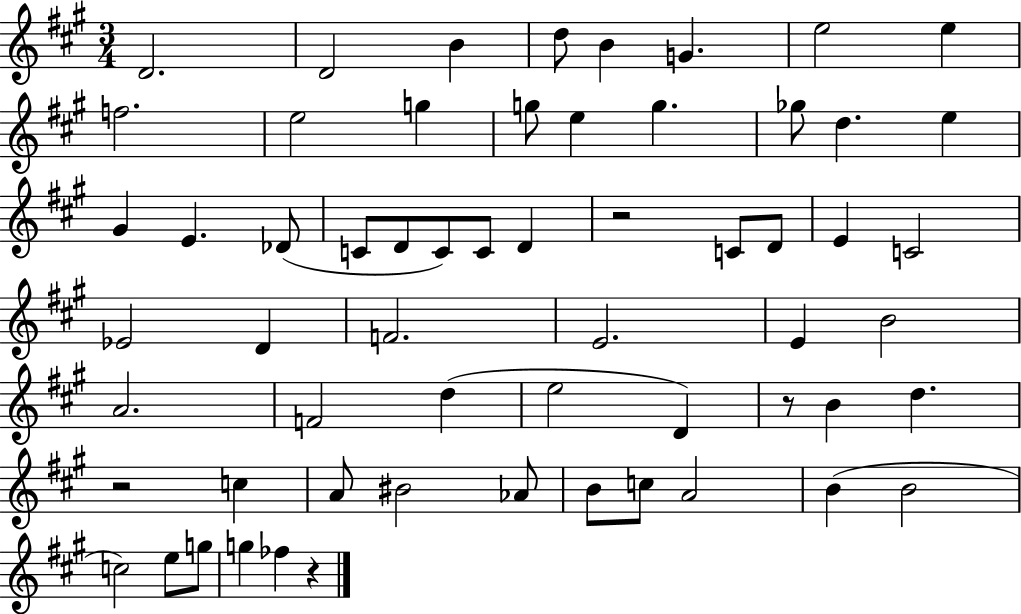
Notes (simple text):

D4/h. D4/h B4/q D5/e B4/q G4/q. E5/h E5/q F5/h. E5/h G5/q G5/e E5/q G5/q. Gb5/e D5/q. E5/q G#4/q E4/q. Db4/e C4/e D4/e C4/e C4/e D4/q R/h C4/e D4/e E4/q C4/h Eb4/h D4/q F4/h. E4/h. E4/q B4/h A4/h. F4/h D5/q E5/h D4/q R/e B4/q D5/q. R/h C5/q A4/e B#4/h Ab4/e B4/e C5/e A4/h B4/q B4/h C5/h E5/e G5/e G5/q Fb5/q R/q